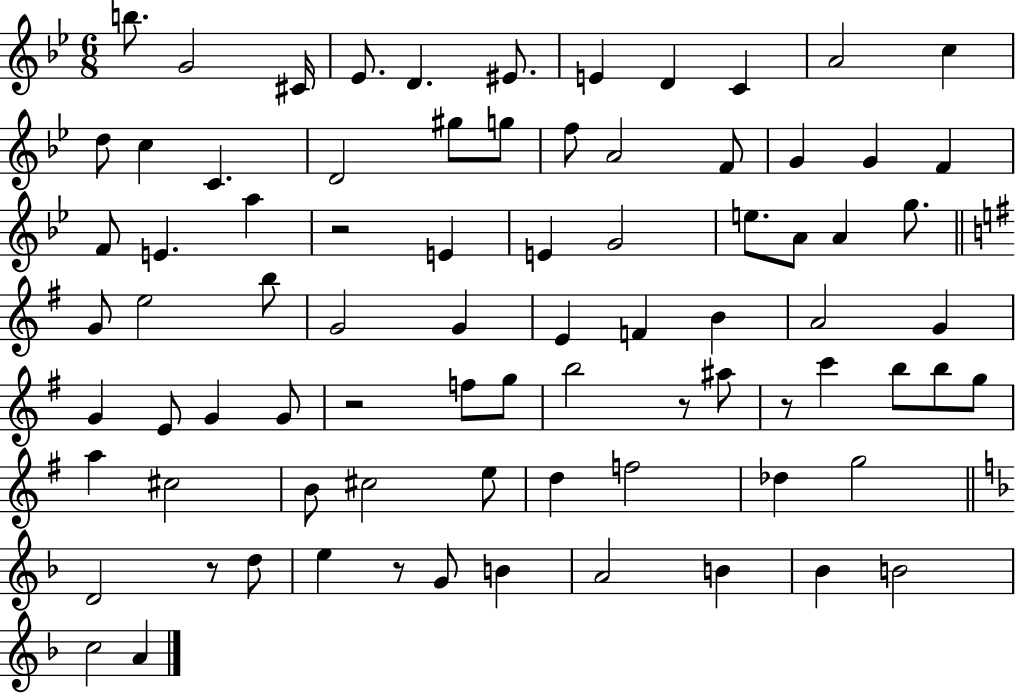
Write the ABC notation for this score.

X:1
T:
M:6/8
L:1/8
K:Bb
=b3/2 G4 ^C/2 | E3/2 D3 ^E3/2 | =E2 D2 C2 | A4 c2 |
d c2 C3 | D4 ^g =g | f A4 F | G2 G2 F2 |
F =E3 a2 | z4 =E2 | =E2 G4 | =e3/2 A A2 g3/2 ||
K:Em
G e4 b | G4 G2 | E2 =F2 B2 | A4 G2 |
G2 E G2 G | z4 =f g | b4 z ^a | z c'2 b b g |
a2 ^c4 | B ^c4 e | d2 =f4 | _d2 g4 ||
K:Dm
D4 z d | e2 z G =B2 | A4 =B2 | B2 =B4 |
c4 A2 |]